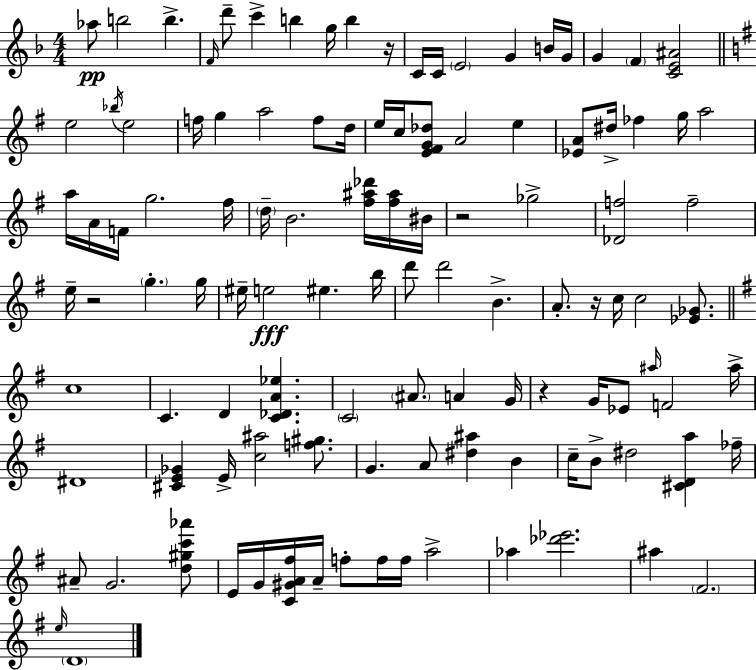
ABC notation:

X:1
T:
M:4/4
L:1/8
K:F
!pp!_a =b4 !accent!=b3 | {F/2} !tenuto!d' !accent!c'2 =b2 g/2 =b2 z/2 | C/2 C/2 E4 G2 =B/2 G/2 | G2 F2 [CE^A]4 ||
K:G
e4 {/_b/2} e4 | =f/2 g2 a4 =f d/2 | e/2 c/2 [EFG_d] A4 e2 | [_EA] !accent!^d/2 _f2 g/2 a4 |
a/2 A/2 =F/2 g6 ^f/2 | !tenuto!d/2 B6 [f^a_d']/2 [f^a]/2 ^B/2 | z4 !accent!_g4 | [_D=f]4 !tenuto!=f4 |
!tenuto!e/2 z4 .g3 g/2 | !tenuto!^e/2 !fff!=e4 ^e3 b/2 | d' d'4 !accent!B3 | .A3/2 z/2 c/2 c4 [_E_G]3/2 ||
K:Em
c8 | C3 D2 [C_DA_e]3 | C4 ^A3/2 =A2 G/2 | z2 G/2 _E {^a/2} =F4 !accent!^a/2 |
^D8 | [^CE_G]2 !accent!E/2 [=c^a]4 [=f^g]3/2 | G3 A [^d^a]2 B2 | !tenuto!c/2 !accent!B ^d4 [^C=Da]2 !tenuto!_f/2 |
!tenuto!^A G6 [d^gc'_a'] | E/2 G/2 [C^GAf]/2 !tenuto!A/2 .=f =f/2 =f/2 !accent!a4 | _a2 [_d'_e']6 | ^a2 F6 |
{e/2} D8 |]